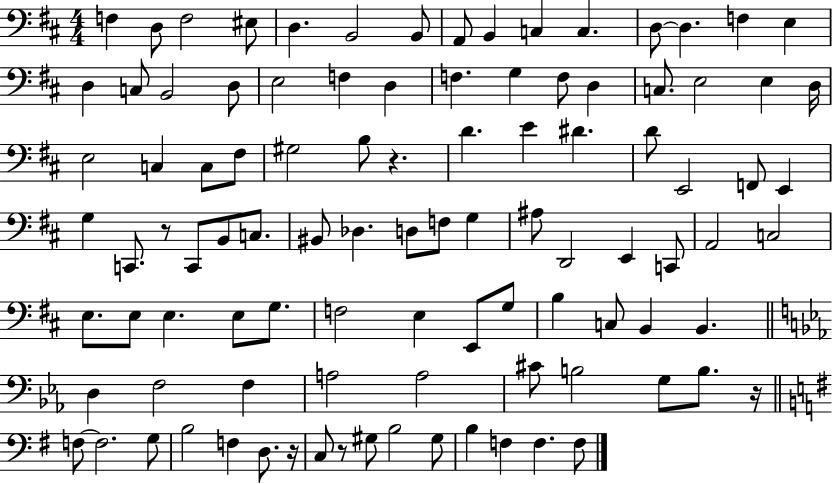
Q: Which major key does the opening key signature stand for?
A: D major